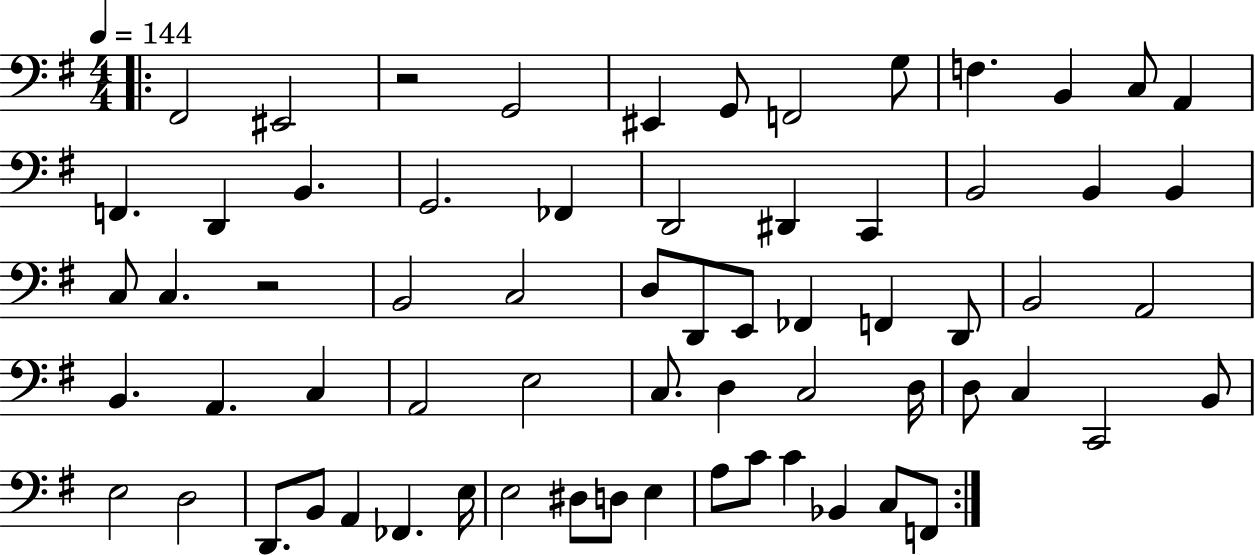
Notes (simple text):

F#2/h E#2/h R/h G2/h E#2/q G2/e F2/h G3/e F3/q. B2/q C3/e A2/q F2/q. D2/q B2/q. G2/h. Fb2/q D2/h D#2/q C2/q B2/h B2/q B2/q C3/e C3/q. R/h B2/h C3/h D3/e D2/e E2/e Fb2/q F2/q D2/e B2/h A2/h B2/q. A2/q. C3/q A2/h E3/h C3/e. D3/q C3/h D3/s D3/e C3/q C2/h B2/e E3/h D3/h D2/e. B2/e A2/q Fb2/q. E3/s E3/h D#3/e D3/e E3/q A3/e C4/e C4/q Bb2/q C3/e F2/e